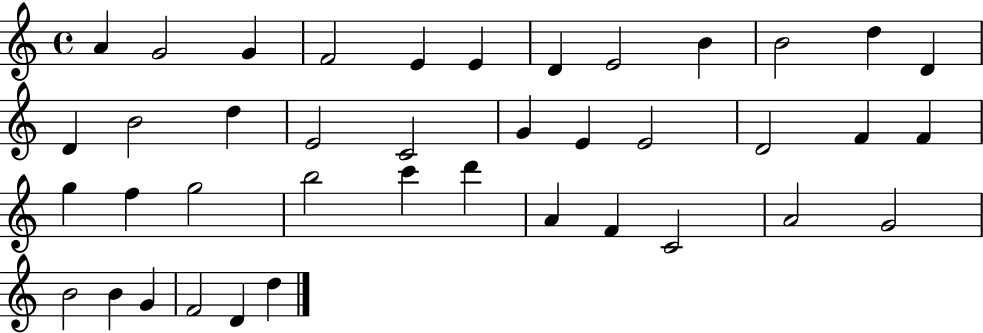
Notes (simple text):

A4/q G4/h G4/q F4/h E4/q E4/q D4/q E4/h B4/q B4/h D5/q D4/q D4/q B4/h D5/q E4/h C4/h G4/q E4/q E4/h D4/h F4/q F4/q G5/q F5/q G5/h B5/h C6/q D6/q A4/q F4/q C4/h A4/h G4/h B4/h B4/q G4/q F4/h D4/q D5/q